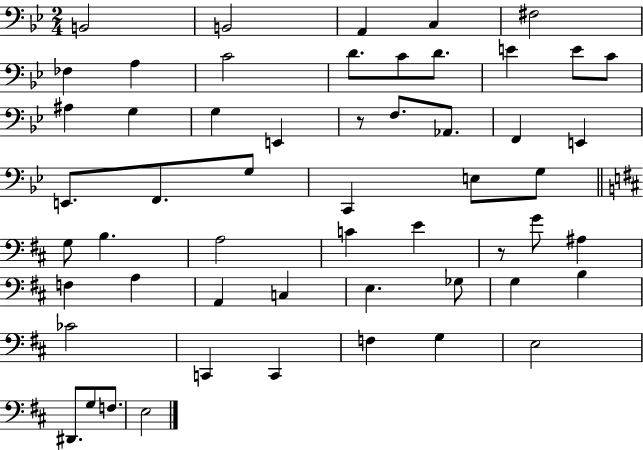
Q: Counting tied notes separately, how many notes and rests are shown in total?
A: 55